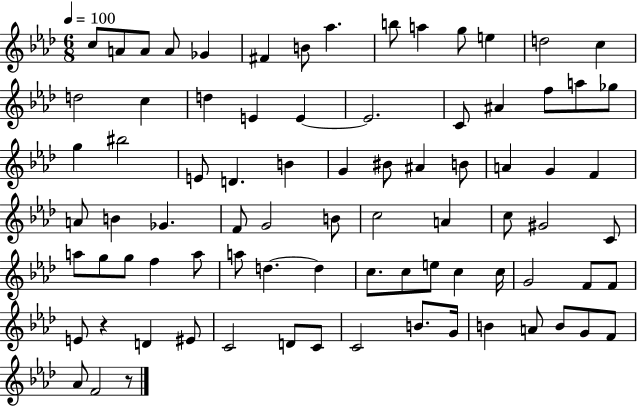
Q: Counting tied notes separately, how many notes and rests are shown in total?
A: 82